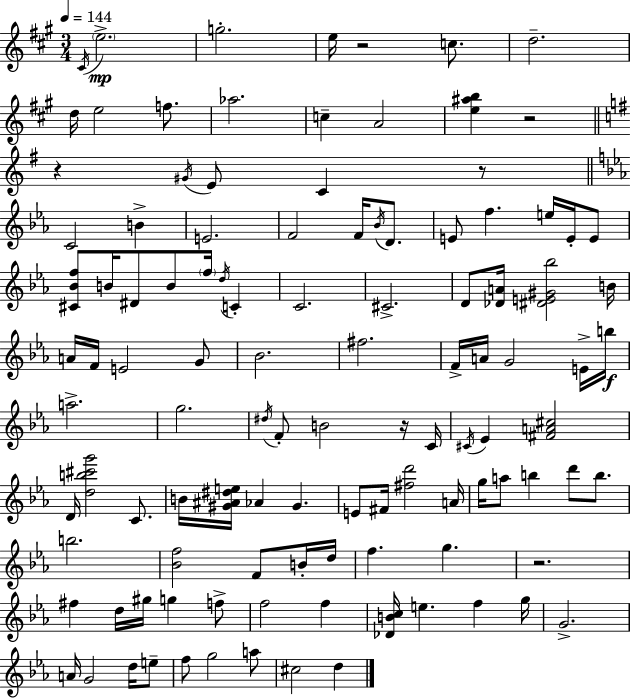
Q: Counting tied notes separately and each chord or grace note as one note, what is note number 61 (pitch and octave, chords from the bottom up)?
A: [F#4,A4,C#5]